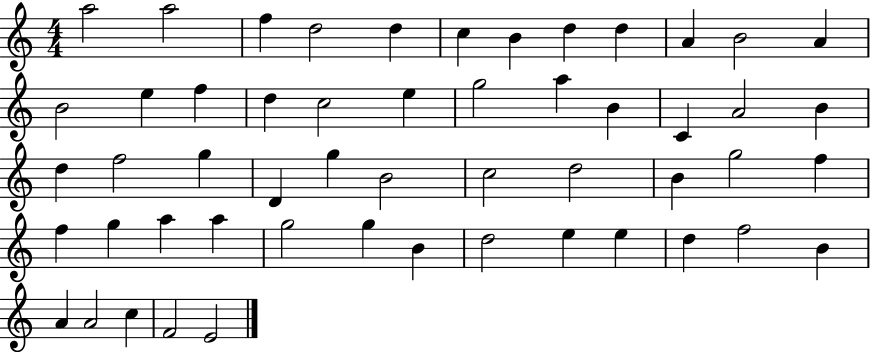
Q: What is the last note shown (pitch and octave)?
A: E4